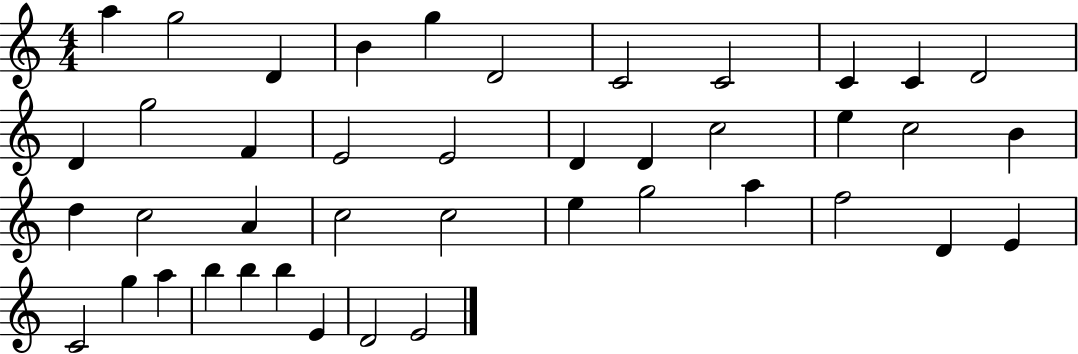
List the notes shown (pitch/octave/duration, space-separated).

A5/q G5/h D4/q B4/q G5/q D4/h C4/h C4/h C4/q C4/q D4/h D4/q G5/h F4/q E4/h E4/h D4/q D4/q C5/h E5/q C5/h B4/q D5/q C5/h A4/q C5/h C5/h E5/q G5/h A5/q F5/h D4/q E4/q C4/h G5/q A5/q B5/q B5/q B5/q E4/q D4/h E4/h